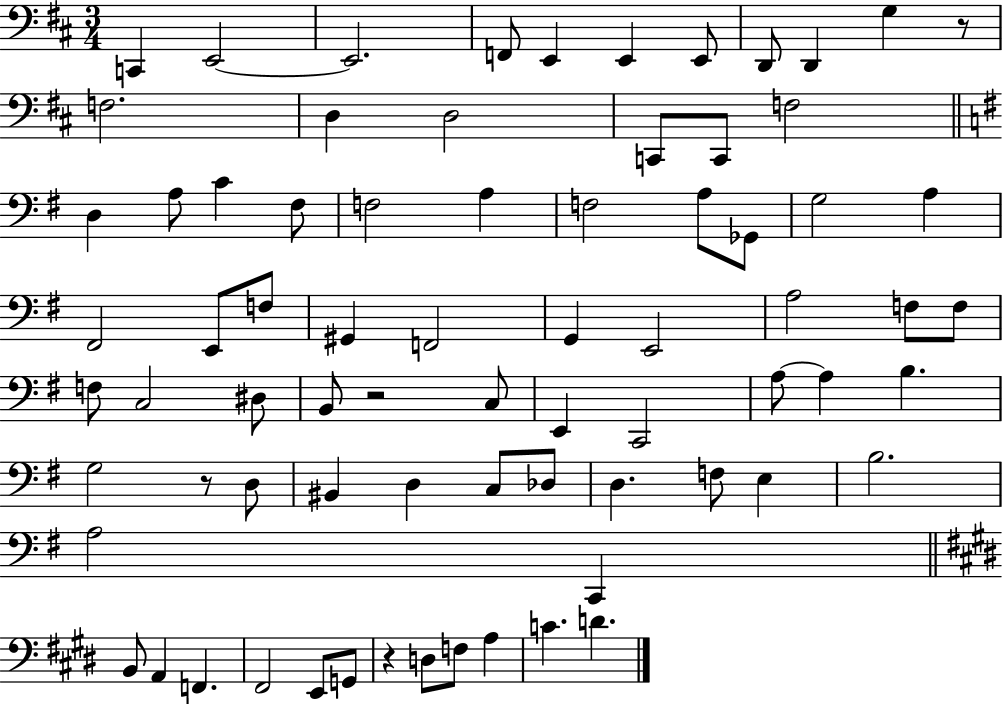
X:1
T:
M:3/4
L:1/8
K:D clef=bass
=C,,2 E,,4- | E,,6 | =F,, E,,2 E,,2 E,, | D,, D,,2 G,2 z |
=F,6 | D,2 D,4 | =C,, =C,, =F,4 ||
K:G clef=bass
D,2 A, C2 F, | =F,4 A,2 | =F,4 A, _G,, | G,4 A,2 |
F,,4 E,, =F, | ^G,,2 =F,,4 | G,,2 E,,4 | A,4 =F, =F, |
=F, C,4 ^D, | B,, z4 C, | E,,2 C,,4 | A,- A,2 B,3 |
G,4 z D, | ^B,,2 D,2 C, _D, | D,3 =F, E,2 | B,6 |
A,4 C,,2 ||
K:E clef=bass
B,, A,,2 =F,,3 | F,,4 E,, =G,, | z2 =D, =F, A,2 | =C3 =D3 |]